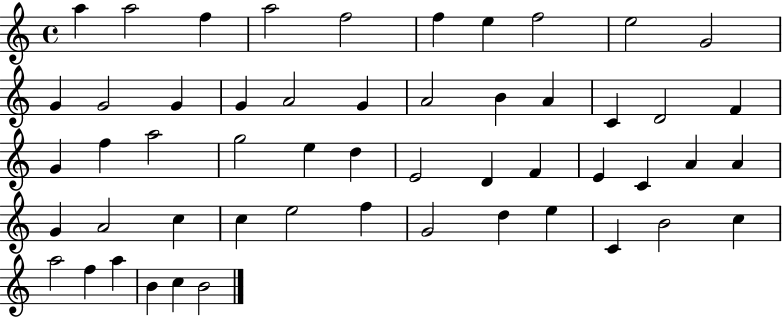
{
  \clef treble
  \time 4/4
  \defaultTimeSignature
  \key c \major
  a''4 a''2 f''4 | a''2 f''2 | f''4 e''4 f''2 | e''2 g'2 | \break g'4 g'2 g'4 | g'4 a'2 g'4 | a'2 b'4 a'4 | c'4 d'2 f'4 | \break g'4 f''4 a''2 | g''2 e''4 d''4 | e'2 d'4 f'4 | e'4 c'4 a'4 a'4 | \break g'4 a'2 c''4 | c''4 e''2 f''4 | g'2 d''4 e''4 | c'4 b'2 c''4 | \break a''2 f''4 a''4 | b'4 c''4 b'2 | \bar "|."
}